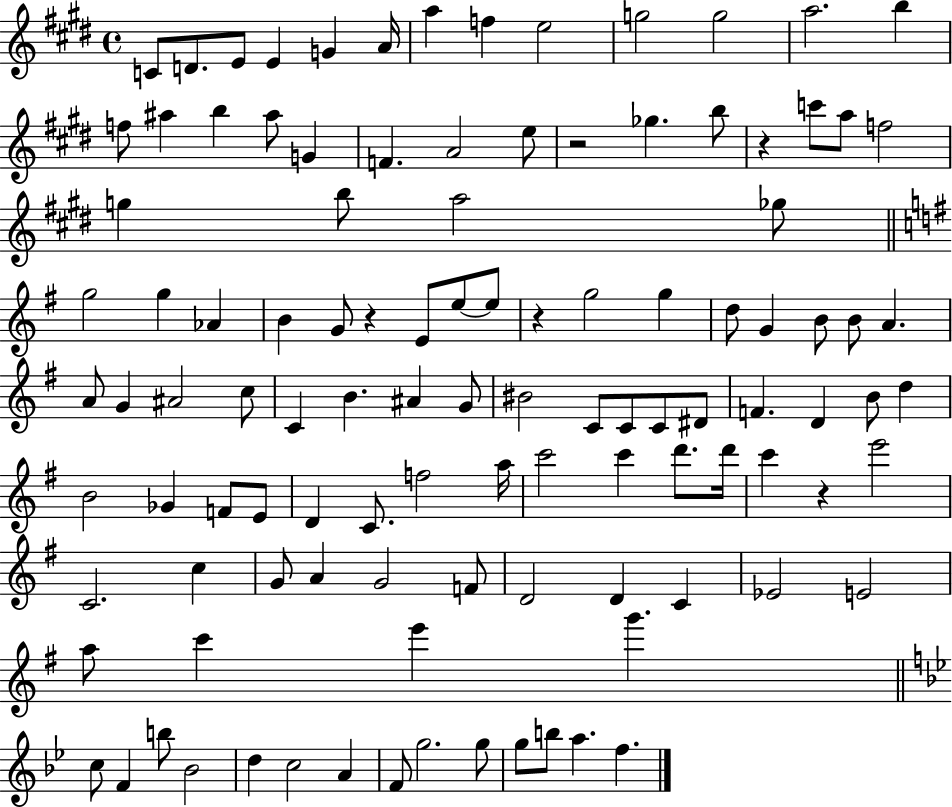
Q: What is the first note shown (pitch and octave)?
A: C4